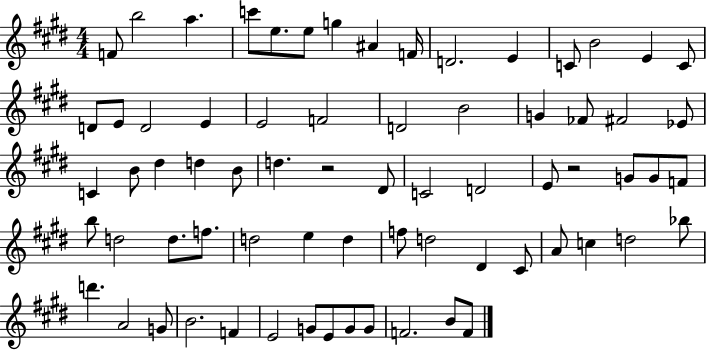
X:1
T:
M:4/4
L:1/8
K:E
=F b4 a3 | =c' e3/2 e =g2 ^A2 =F/2 | =D6 E2 | =C B4 E2 =C |
=D E =D4 E2 | E4 =F4 | =D4 B4 | =G2 _F ^F4 _E |
=C2 B d2 =d2 B | =d3 z4 ^D | =C4 =D4 | E z4 =G =G =F |
b =d4 =d3/2 =f3/2 | =d4 e2 =d2 | =f =d4 ^D2 C | A =c2 =d4 _b |
=d'3 A4 =G | B6 =F2 | E4 =G E =G =G | =F6 B =F |]